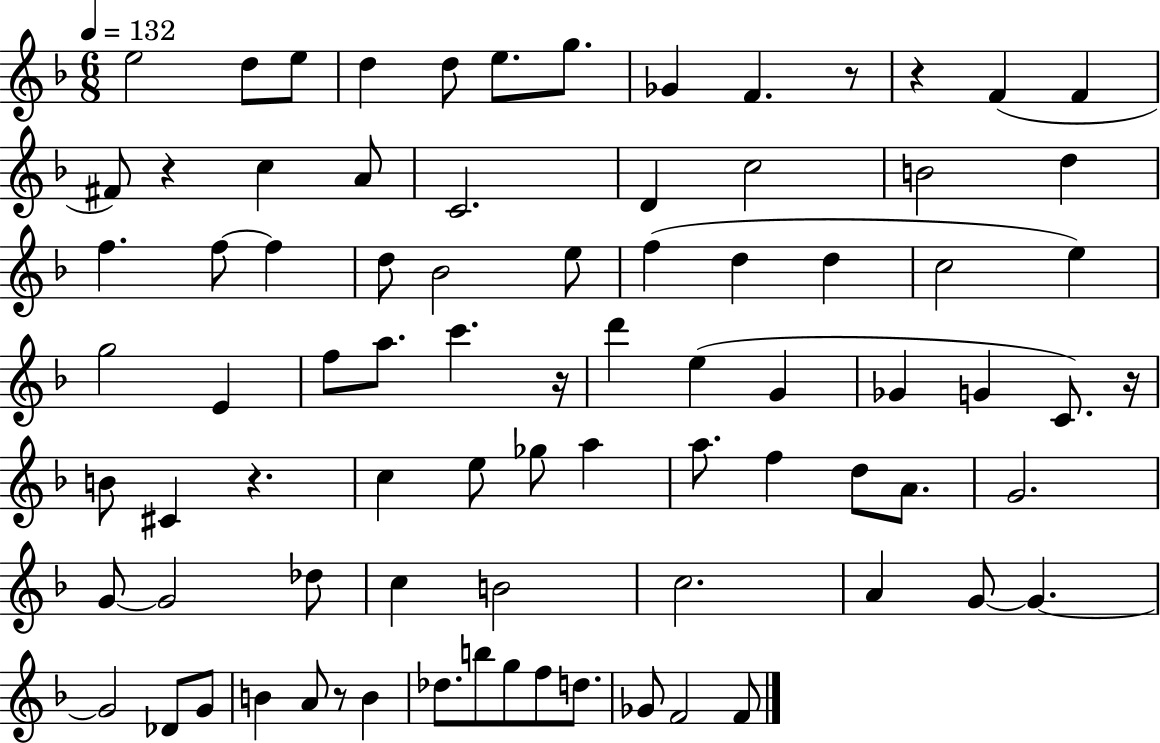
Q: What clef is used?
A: treble